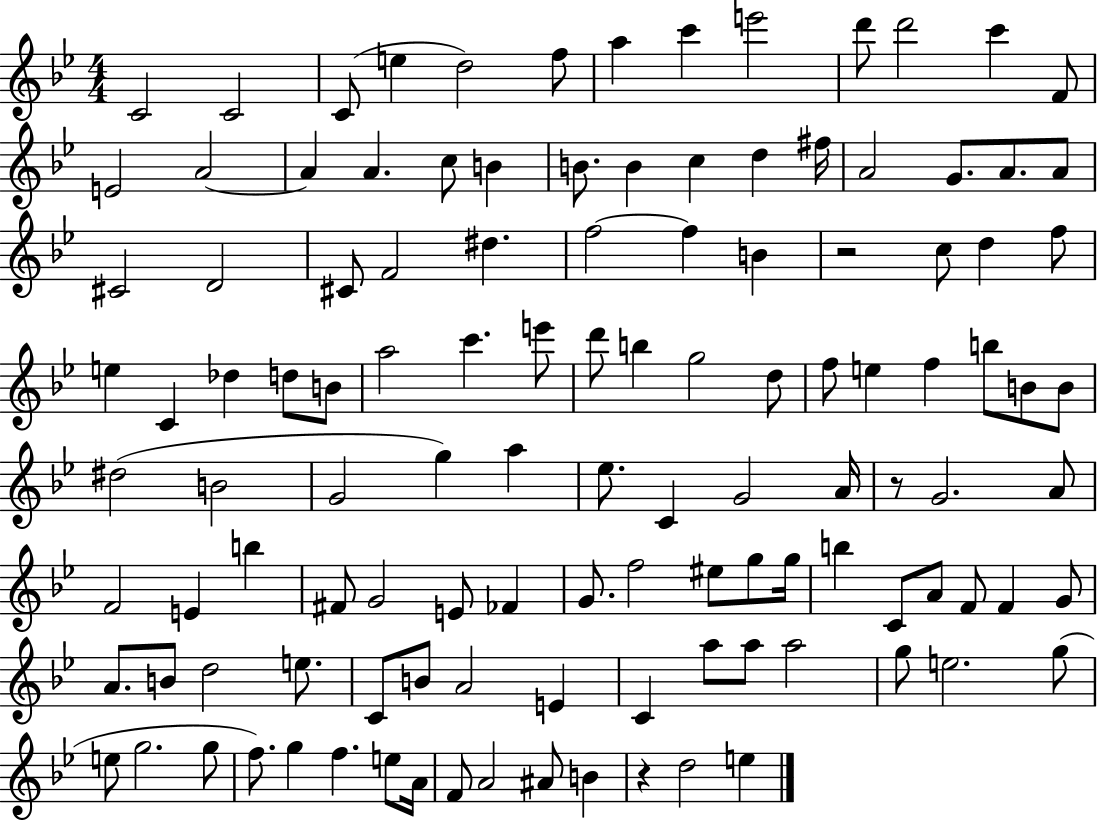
X:1
T:
M:4/4
L:1/8
K:Bb
C4 C4 | (C =e2 d4) f | a2 c'2 =e'4 | d' d'4 c'2 F |
=E4 A4- | A2 A3 c =B2 | =B3/2 =B2 c2 d2 ^f/2 | A4 G3/2 A3/2 A |
^C4 D4 | ^C F4 ^d3 | f4- f2 =B2 | z4 c d2 f |
=e2 C2 _d2 =d =B | a4 c'3 =e' | d' =b2 g4 d | f =e2 f2 =b =B =B |
(^d4 =B4 | G4 g2) a2 | e3/2 C2 G4 A/2 | z G6 A |
F4 =E2 =b2 | ^F G4 =E _F2 | G3/2 f4 ^e g g/2 | =b2 C A F F2 G |
A3/2 =B d4 =e3/2 | C =B A4 =E2 | C2 a a a4 | g =e6 (g |
=e g6 g | f3/2) g2 f3 =e A/2 | F A4 ^A =B2 | z2 d4 =e2 |]